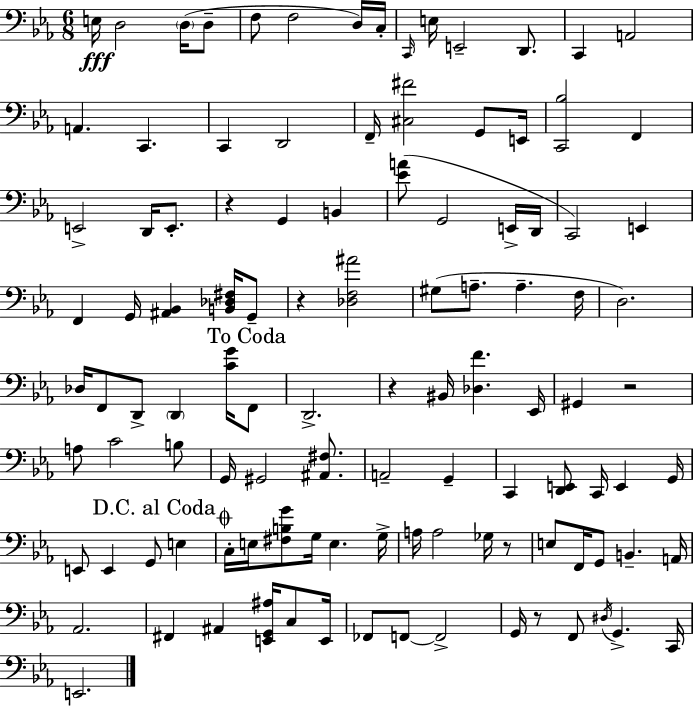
{
  \clef bass
  \numericTimeSignature
  \time 6/8
  \key ees \major
  e16\fff d2 \parenthesize d16( d8-- | f8 f2 d16) c16-. | \grace { c,16 } e16 e,2-- d,8. | c,4 a,2 | \break a,4. c,4. | c,4 d,2 | f,16-- <cis fis'>2 g,8 e,16 | <c, bes>2 f,4 | \break e,2-> d,16 e,8.-. | r4 g,4 b,4 | <ees' a'>8( g,2 e,16-> d,16 | c,2) e,4 | \break f,4 g,16 <ais, bes,>4 <b, des fis>16 g,8-- | r4 <des f ais'>2 | gis8( a8.-- a4.-- f16 | d2.) | \break des16 f,8 d,8-> \parenthesize d,4 <c' g'>16 f,8 | \once \override Score.RehearsalMark.break-visibility = #begin-of-line-invisible \once \override Score.RehearsalMark.self-alignment-X = #RIGHT \mark "To Coda" d,2.-> | r4 bis,16 <des f'>4. ees,16 | gis,4 r2 | \break a8 c'2 b8 | g,16 gis,2 <ais, fis>8. | a,2-- g,4-- | c,4 <d, e,>8 c,16 e,4 g,16 | \break e,8 e,4 g,8 e4 | \once \override Score.RehearsalMark.break-visibility = #begin-of-line-invisible \once \override Score.RehearsalMark.self-alignment-X = #RIGHT \mark "D.C. al Coda" <>^\markup { \musicglyph "scripts.coda" } c16-. e16 <fis b g'>8 g16 e4. g16-> | a16 a2 ges16 r8 | e8 f,16 g,8 b,4.-- a,16 | \break aes,2. | fis,4 ais,4 <e, g, ais>16 c8 e,16 | fes,8 f,8~ f,2-> | g,16 r8 f,8 \acciaccatura { dis16 } g,4.-> c,16 | \break e,2. | \bar "|."
}